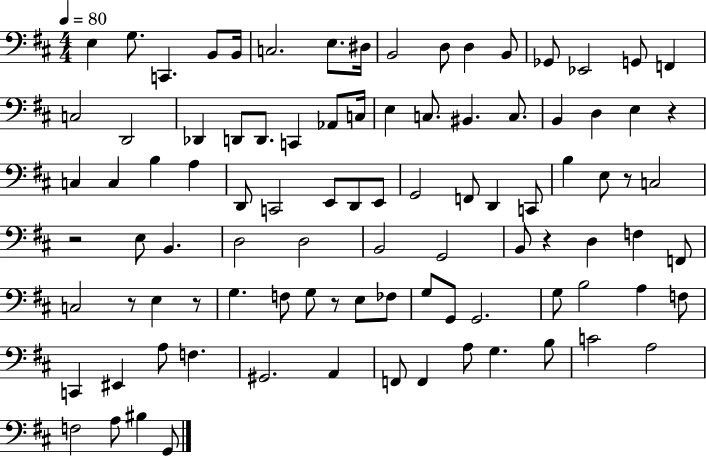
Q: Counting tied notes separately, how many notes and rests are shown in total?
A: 95